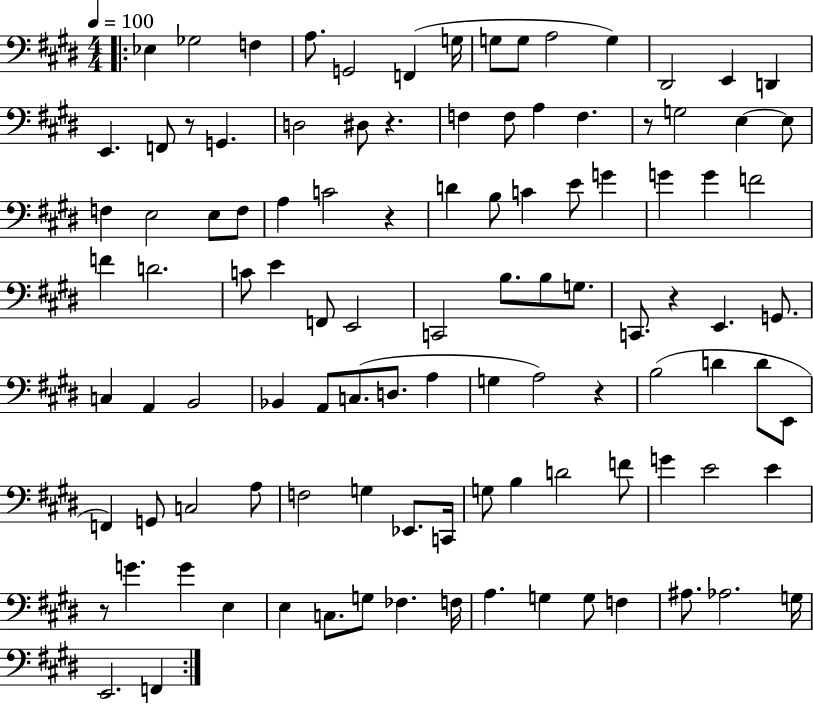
{
  \clef bass
  \numericTimeSignature
  \time 4/4
  \key e \major
  \tempo 4 = 100
  \repeat volta 2 { \bar ".|:" ees4 ges2 f4 | a8. g,2 f,4( g16 | g8 g8 a2 g4) | dis,2 e,4 d,4 | \break e,4. f,8 r8 g,4. | d2 dis8 r4. | f4 f8 a4 f4. | r8 g2 e4~ e8 | \break f4 e2 e8 f8 | a4 c'2 r4 | d'4 b8 c'4 e'8 g'4 | g'4 g'4 f'2 | \break f'4 d'2. | c'8 e'4 f,8 e,2 | c,2 b8. b8 g8. | c,8. r4 e,4. g,8. | \break c4 a,4 b,2 | bes,4 a,8 c8.( d8. a4 | g4 a2) r4 | b2( d'4 d'8 e,8 | \break f,4) g,8 c2 a8 | f2 g4 ees,8. c,16 | g8 b4 d'2 f'8 | g'4 e'2 e'4 | \break r8 g'4. g'4 e4 | e4 c8. g8 fes4. f16 | a4. g4 g8 f4 | ais8. aes2. g16 | \break e,2. f,4 | }
}